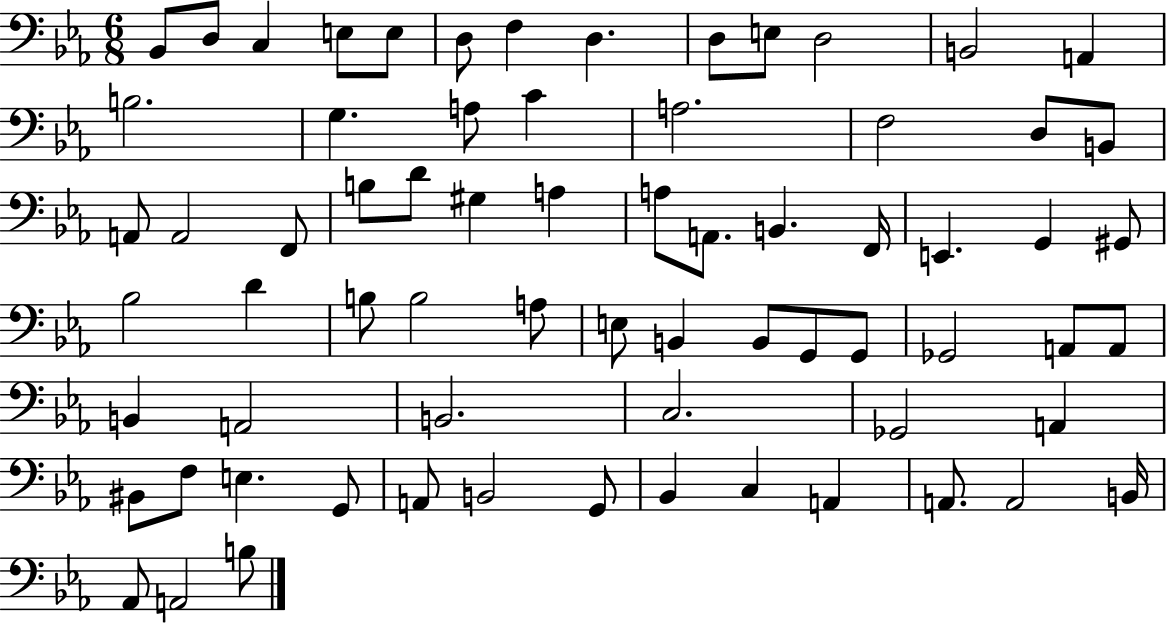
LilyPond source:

{
  \clef bass
  \numericTimeSignature
  \time 6/8
  \key ees \major
  bes,8 d8 c4 e8 e8 | d8 f4 d4. | d8 e8 d2 | b,2 a,4 | \break b2. | g4. a8 c'4 | a2. | f2 d8 b,8 | \break a,8 a,2 f,8 | b8 d'8 gis4 a4 | a8 a,8. b,4. f,16 | e,4. g,4 gis,8 | \break bes2 d'4 | b8 b2 a8 | e8 b,4 b,8 g,8 g,8 | ges,2 a,8 a,8 | \break b,4 a,2 | b,2. | c2. | ges,2 a,4 | \break bis,8 f8 e4. g,8 | a,8 b,2 g,8 | bes,4 c4 a,4 | a,8. a,2 b,16 | \break aes,8 a,2 b8 | \bar "|."
}